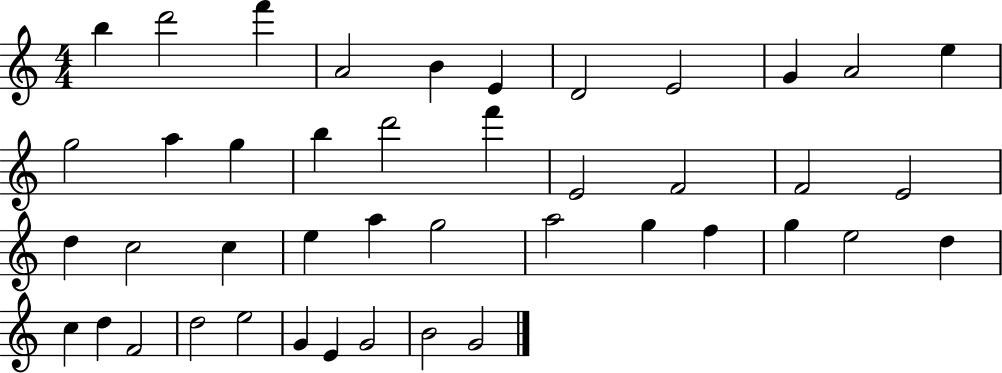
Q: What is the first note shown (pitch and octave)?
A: B5